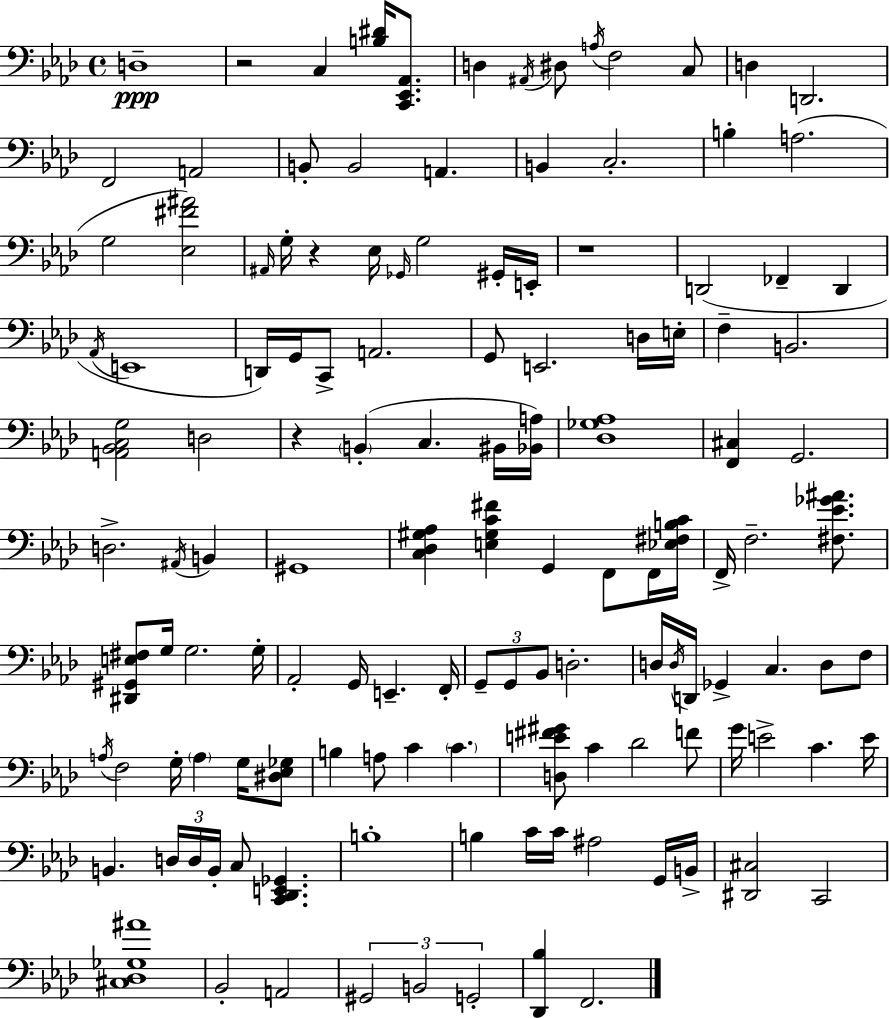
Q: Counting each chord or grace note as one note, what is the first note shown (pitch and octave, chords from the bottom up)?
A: D3